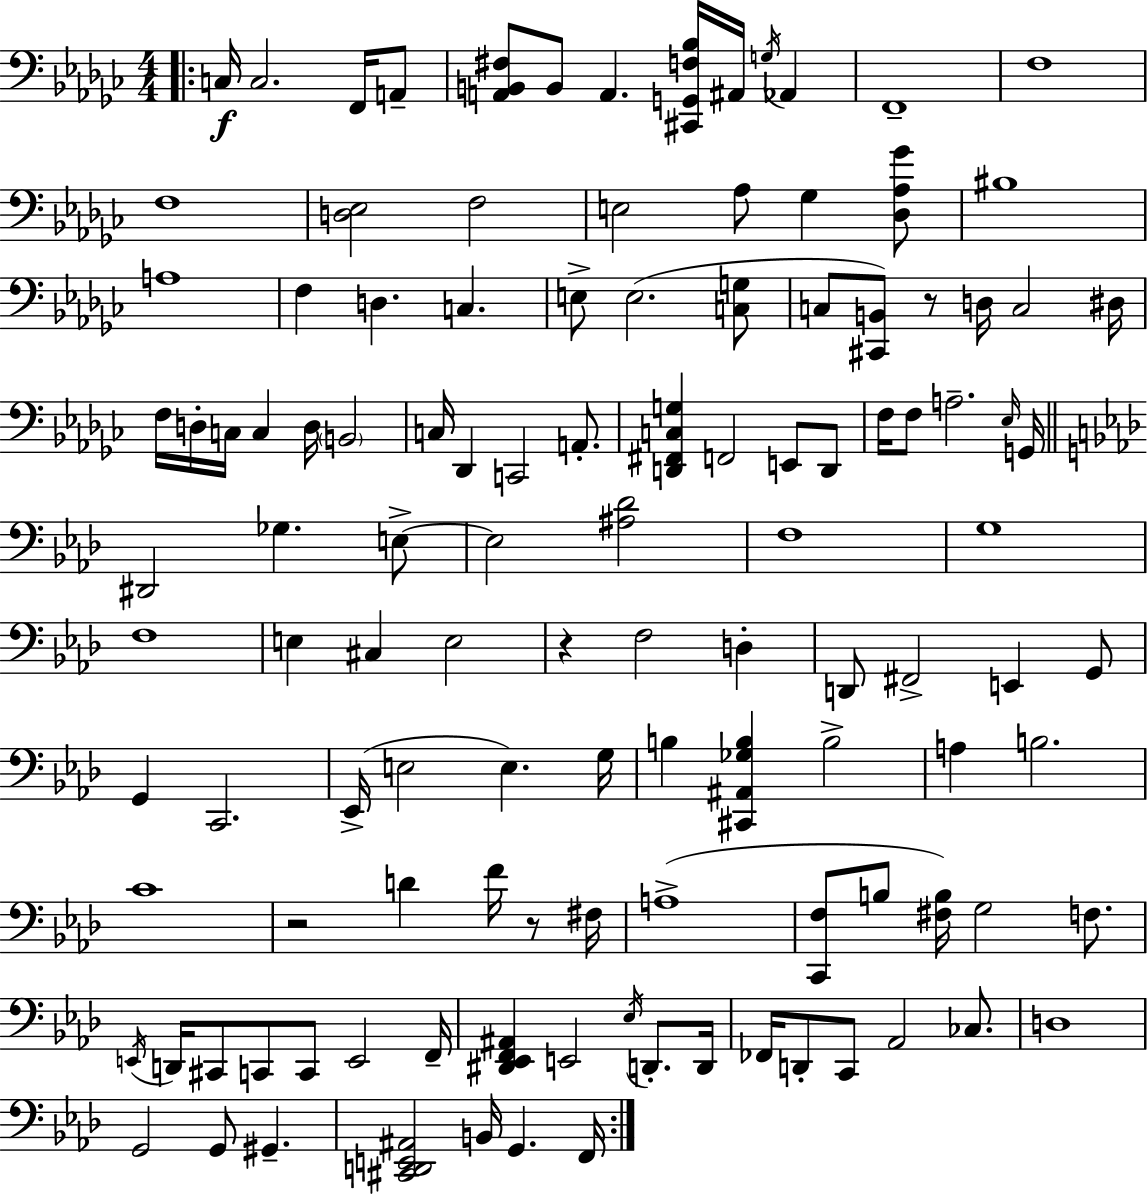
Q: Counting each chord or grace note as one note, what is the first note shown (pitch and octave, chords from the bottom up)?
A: C3